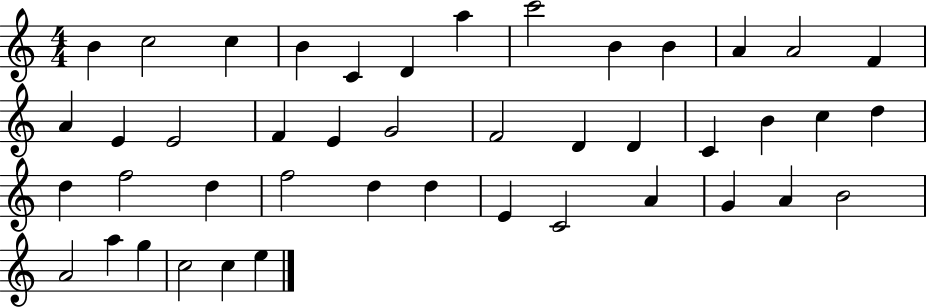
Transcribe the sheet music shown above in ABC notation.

X:1
T:
M:4/4
L:1/8
K:C
B2 c4 c2 | B2 C2 D2 a2 | c'4 B2 B2 | A2 A4 F2 |
A2 E2 E4 | F2 E2 G4 | F4 D2 D2 | C2 B2 c2 d2 |
d2 f4 d2 | f4 d2 d2 | E2 C4 A2 | G2 A2 B4 |
A4 a2 g2 | c4 c2 e2 |]